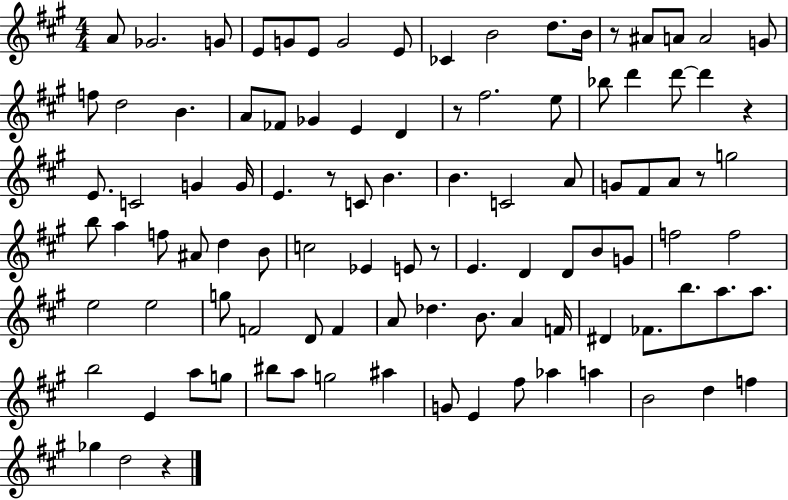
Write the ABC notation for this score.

X:1
T:
M:4/4
L:1/8
K:A
A _G6 =G | E =G E =G4 E | _C2 B4 d3/2 B/2 | z ^A =A =A4 =G |
=f d4 B3 | A _F _G2 E2 D2 | z f6 e | _b d'2 d'- d'2 z2 |
E3/2 =C4 =G2 =G/2 | E3 z =C B3 | B3 =C4 A | =G F A z =g4 |
b a2 =f ^A d2 B | =c4 _E2 =E z | E3 D2 D B =G | =f4 =f4 |
e4 e4 | =g =F4 D =F2 | A _d3 B3/2 A2 =F/2 | ^D2 _F3/2 b3/2 a3/2 a3/2 |
b4 E2 a =g | ^b a =g4 ^a2 | =G E2 f _a2 =a2 | B4 d2 =f2 |
_g2 d4 z2 |]